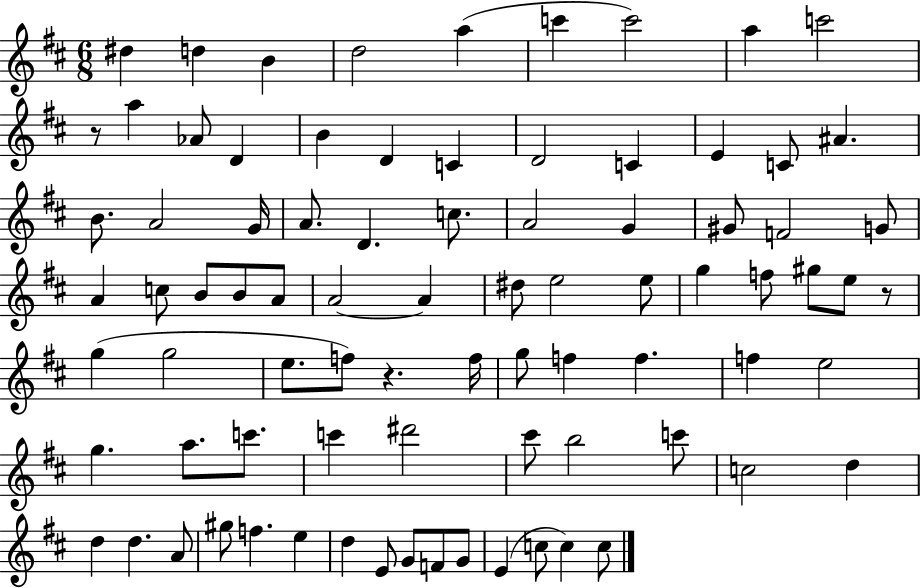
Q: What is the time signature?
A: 6/8